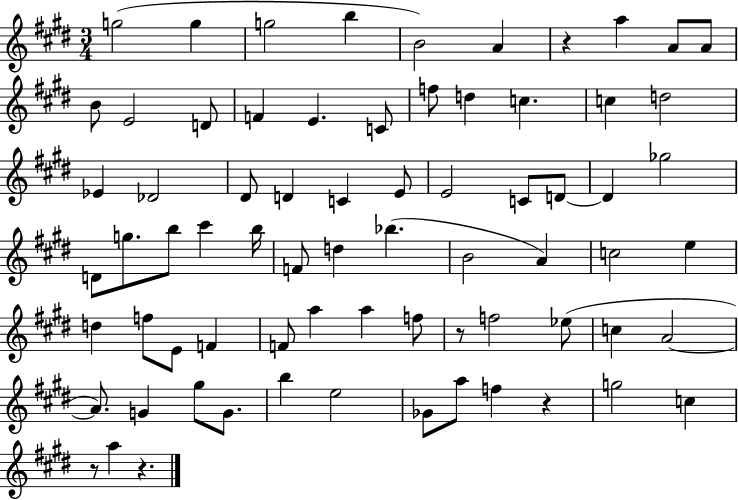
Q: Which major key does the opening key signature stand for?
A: E major